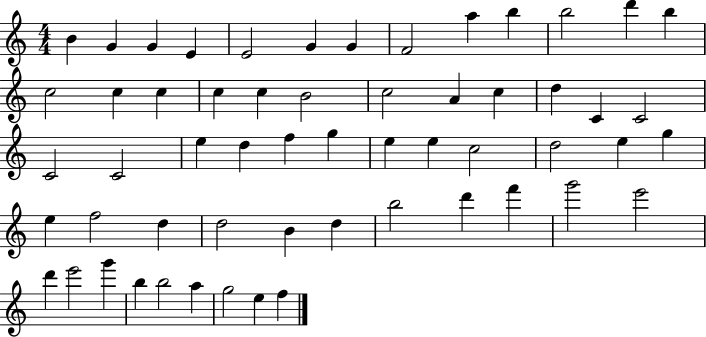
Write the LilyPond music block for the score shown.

{
  \clef treble
  \numericTimeSignature
  \time 4/4
  \key c \major
  b'4 g'4 g'4 e'4 | e'2 g'4 g'4 | f'2 a''4 b''4 | b''2 d'''4 b''4 | \break c''2 c''4 c''4 | c''4 c''4 b'2 | c''2 a'4 c''4 | d''4 c'4 c'2 | \break c'2 c'2 | e''4 d''4 f''4 g''4 | e''4 e''4 c''2 | d''2 e''4 g''4 | \break e''4 f''2 d''4 | d''2 b'4 d''4 | b''2 d'''4 f'''4 | g'''2 e'''2 | \break d'''4 e'''2 g'''4 | b''4 b''2 a''4 | g''2 e''4 f''4 | \bar "|."
}